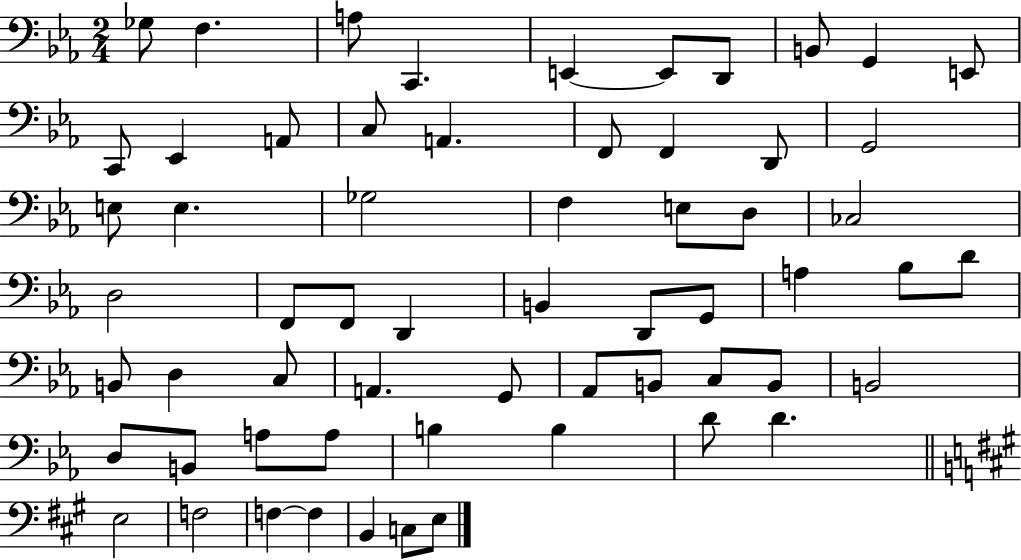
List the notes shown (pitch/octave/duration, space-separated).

Gb3/e F3/q. A3/e C2/q. E2/q E2/e D2/e B2/e G2/q E2/e C2/e Eb2/q A2/e C3/e A2/q. F2/e F2/q D2/e G2/h E3/e E3/q. Gb3/h F3/q E3/e D3/e Cb3/h D3/h F2/e F2/e D2/q B2/q D2/e G2/e A3/q Bb3/e D4/e B2/e D3/q C3/e A2/q. G2/e Ab2/e B2/e C3/e B2/e B2/h D3/e B2/e A3/e A3/e B3/q B3/q D4/e D4/q. E3/h F3/h F3/q F3/q B2/q C3/e E3/e